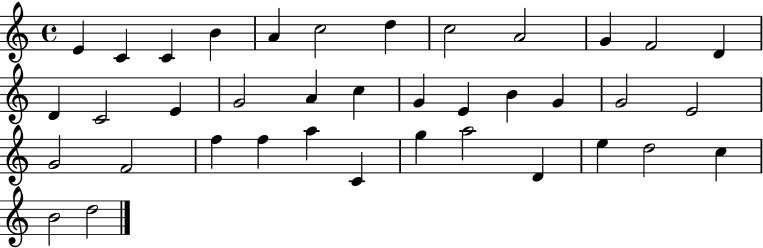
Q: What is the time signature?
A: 4/4